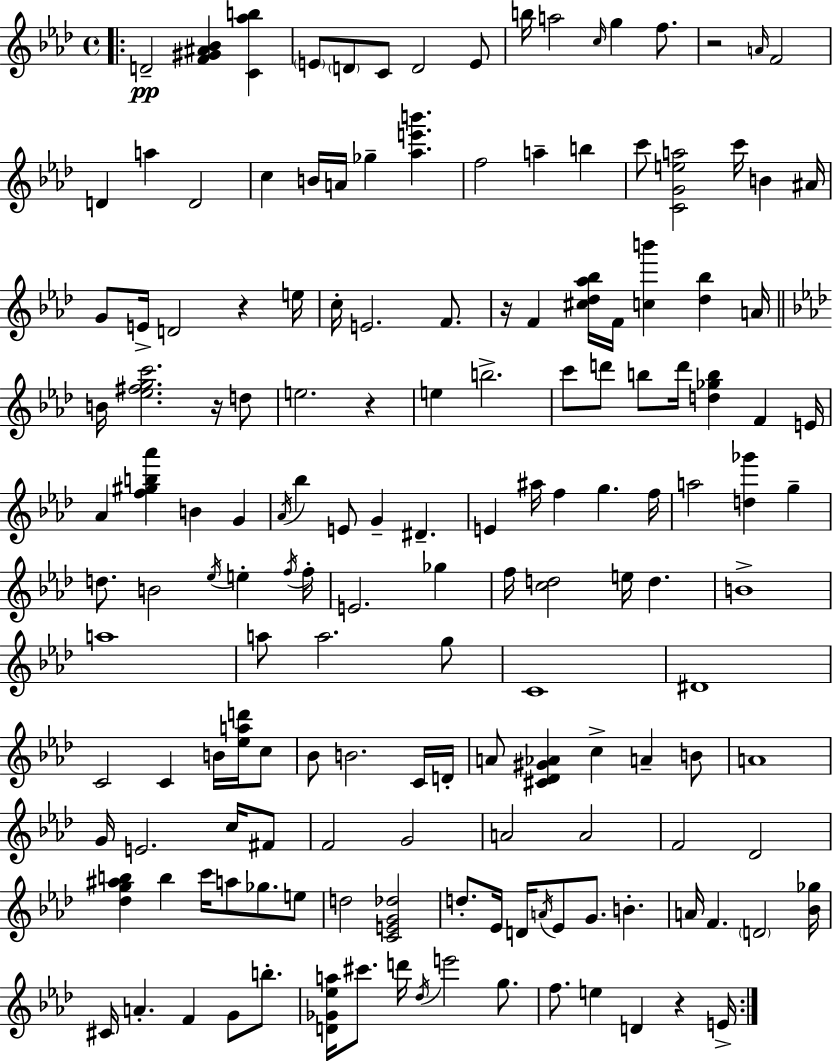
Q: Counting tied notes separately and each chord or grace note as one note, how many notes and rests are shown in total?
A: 158